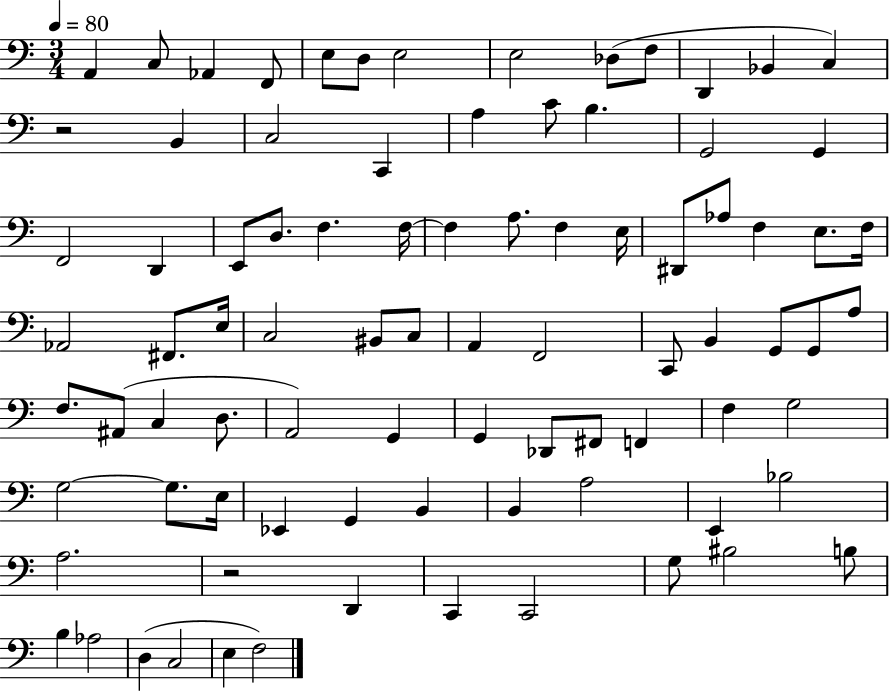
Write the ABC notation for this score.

X:1
T:
M:3/4
L:1/8
Q:1/4=80
K:C clef=bass
A,,2 C, _A,,2 F,, | E, D, E,4 | E,4 (_D, F, | D,,2 _B,,2 C,2) |
z4 B,,2 | C,4 C,,2 | A,2 C B,3 | G,,4 G,,2 |
F,,4 D,,2 | E,, D,3/2 F,3 F,/2- | F,2 A,3/2 F,2 E,/2 | ^D,, _A, F,2 E,3/2 F,/2 |
_A,,4 ^F,,3/2 E,/2 | C,4 ^B,, C, | A,,2 F,,4 | C,, B,,2 G,, G,, A, |
F,3/2 (^A,, C,2 D,3/2 | A,,4) G,,2 | G,,2 _D,, ^F,, =F,,2 | F,2 G,4 |
G,4- G,3/2 E,/2 | _E,,2 G,,2 B,,2 | B,,2 A,4 | E,,2 _B,4 |
A,6 | z4 D,,2 | C,,2 C,,4 | G, ^B,4 =B, |
B,2 _A,4 | (D,2 C,4 | E,2 F,4) |]